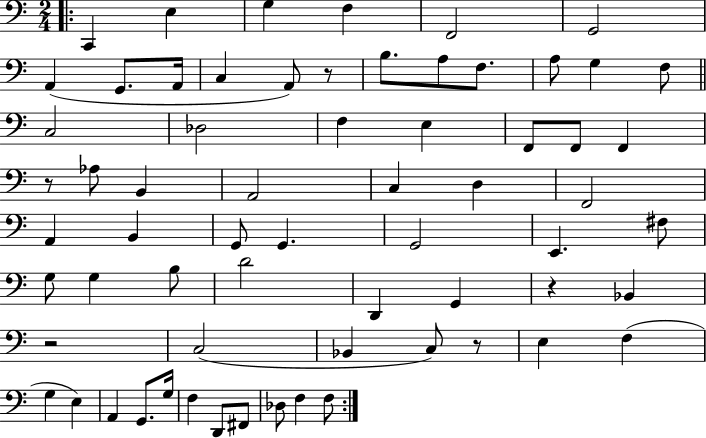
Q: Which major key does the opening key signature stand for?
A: C major